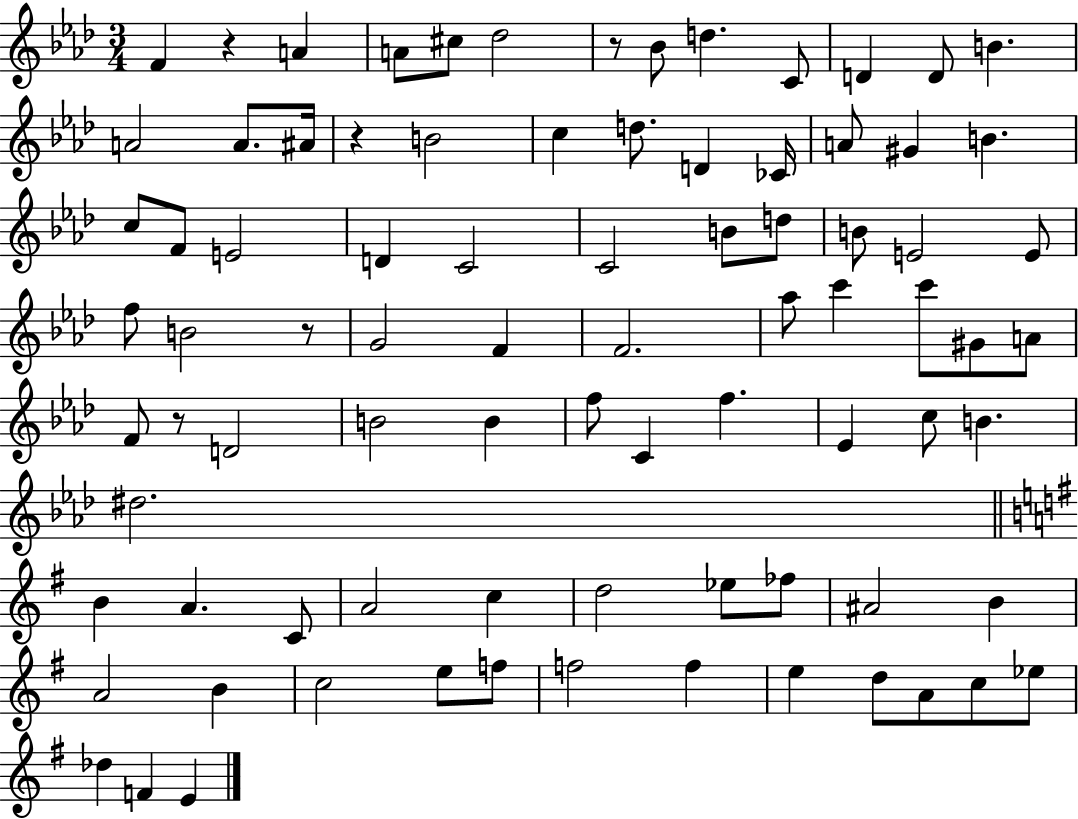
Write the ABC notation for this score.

X:1
T:
M:3/4
L:1/8
K:Ab
F2 z2 =A2 | =A ^c d4 | z B =d3 C | =D2 =D =B3 |
=A4 =A3/2 ^A/2 | z2 =B4 | c2 =d3/2 =D2 _C/2 | =A ^G2 =B3 |
c F =E4 | =D2 C4 | C4 =B =d | =B =E4 =E |
f =B4 z | G4 F2 | F6 | a c'2 c' ^G =A |
F z =D4 | =B4 =B2 | f C2 f3 | E2 c =B3 |
^d6 ||
K:G
B2 A3 C | A4 c2 | d4 _e _f | ^A4 B2 |
A4 B2 | c4 e =f | =f4 =f2 | e2 d A c _e |
_d2 =F2 E2 |]